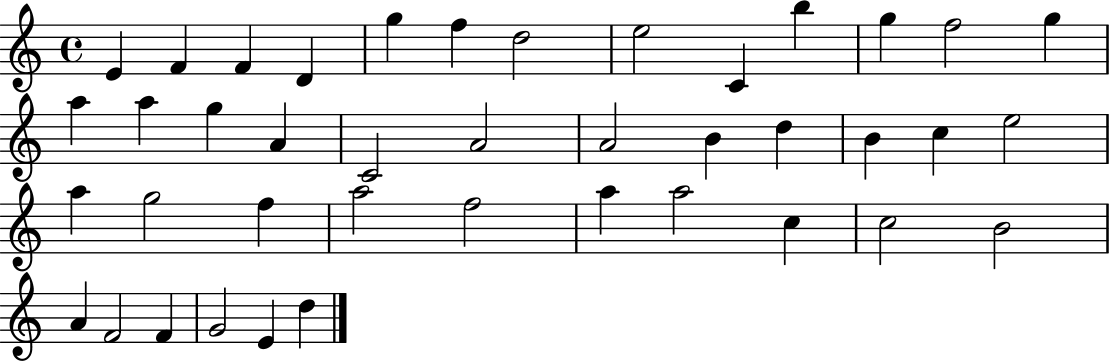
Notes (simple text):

E4/q F4/q F4/q D4/q G5/q F5/q D5/h E5/h C4/q B5/q G5/q F5/h G5/q A5/q A5/q G5/q A4/q C4/h A4/h A4/h B4/q D5/q B4/q C5/q E5/h A5/q G5/h F5/q A5/h F5/h A5/q A5/h C5/q C5/h B4/h A4/q F4/h F4/q G4/h E4/q D5/q